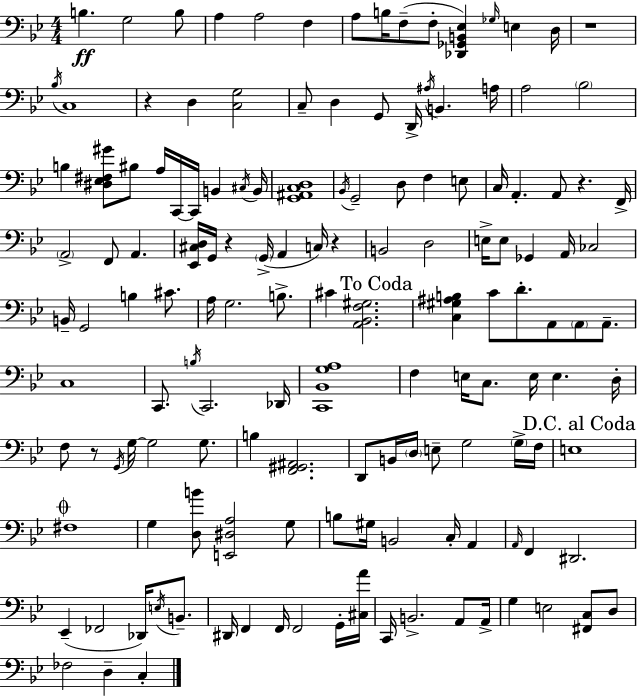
{
  \clef bass
  \numericTimeSignature
  \time 4/4
  \key bes \major
  b4.\ff g2 b8 | a4 a2 f4 | a8 b16 f8--( f8-. <des, ges, b, ees>4) \grace { ges16 } e4 d16 | r1 | \break \acciaccatura { bes16 } c1 | r4 d4 <c g>2 | c8-- d4 g,8 d,16-> \acciaccatura { ais16 } b,4. a16 | a2 \parenthesize bes2 | \break b4 <dis ees fis gis'>8 bis8 a16 c,16~ c,16 b,4 \acciaccatura { cis16 } b,16 | <g, ais, c d>1 | \acciaccatura { bes,16 } g,2-- d8 f4 e8 | c16 a,4.-. a,8 r4. f,16-> | \break \parenthesize a,2-> f,8 a,4. | <ees, cis d>16 g,16 r4 \parenthesize g,16->( a,4 c16) r4 | b,2 d2 | e16-> e8 ges,4 a,16 ces2 | \break b,16-- g,2 b4 cis'8. | a16 g2. b8.-> | cis'4 <a, bes, f gis>2. | \once \override Score.RehearsalMark.break-visibility = #begin-of-line-invisible \once \override Score.RehearsalMark.self-alignment-X = #RIGHT \mark "To Coda" <c gis ais b>4 c'8 d'8.-. a,8 \parenthesize a,8 a,8.-- | \break c1 | c,8. \acciaccatura { b16 } c,2. des,16 | <c, bes, g a>1 | f4 e16 c8. e16 e4. d16-. | \break f8 r8 \acciaccatura { g,16 } g16~ g2 g8. | b4 <f, gis, ais,>2. | d,8 b,16 \parenthesize d16 e8-- g2 \parenthesize g16-> f16 | e1 | \break \once \override Score.RehearsalMark.break-visibility = #begin-of-line-invisible \once \override Score.RehearsalMark.self-alignment-X = #RIGHT \mark "D.C. al Coda" <>^\markup { \musicglyph "scripts.coda" } fis1 | g4 <d b'>8 <e, dis a>2 g8 | b8 gis16 b,2 c16-. a,4 | \grace { a,16 } f,4 dis,2. | \break ees,4--( fes,2 des,16) \acciaccatura { e16 } b,8.-- | dis,16 f,4 f,16 f,2 g,16-. <cis a'>16 | c,16 b,2.-> a,8 a,16-> | g4 e2 <fis, c>8 d8 | \break fes2 d4-- c4-. | \bar "|."
}